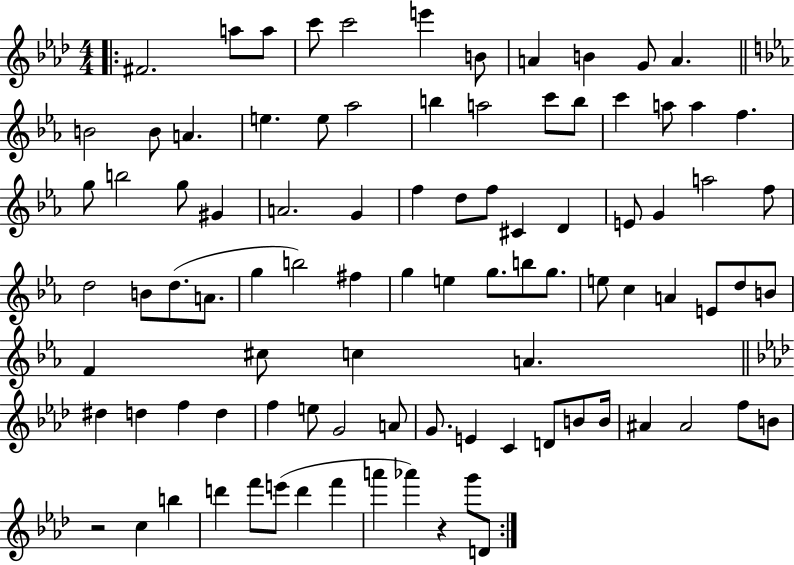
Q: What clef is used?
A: treble